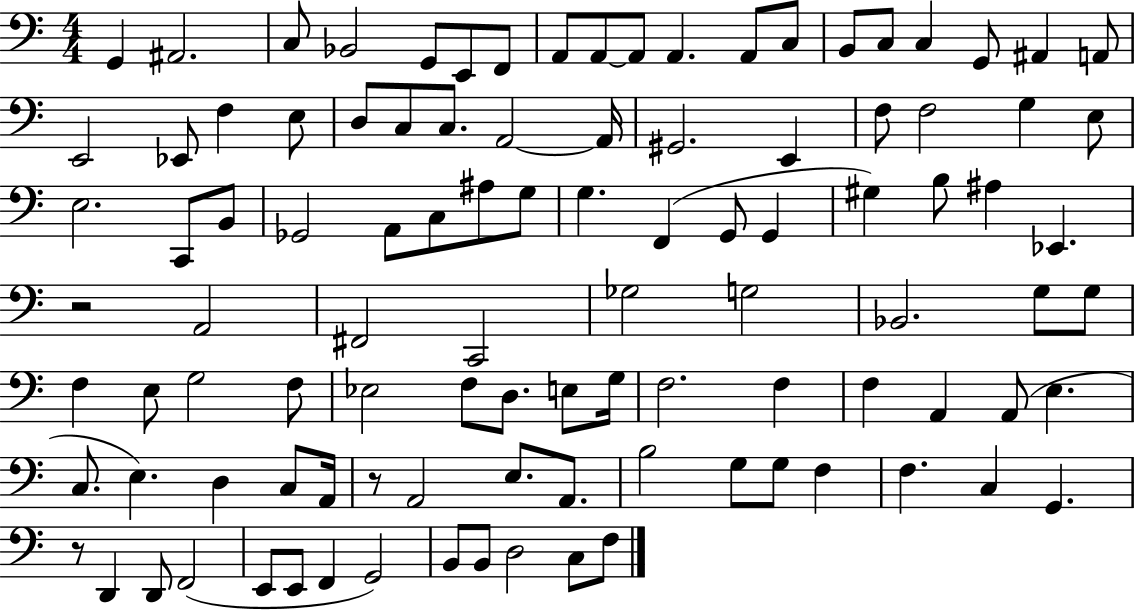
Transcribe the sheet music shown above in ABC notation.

X:1
T:
M:4/4
L:1/8
K:C clef=bass
G,,2 ^A,,6 | C, _B,,4 G,, E,, F,, | A,, A,,- A,, A,,3 A,, C, | B,, C, C,2 G,, ^A,,2 =A,, |
E,,4 _E,, F,2 =E, | D, C, C,3/2 A,,4- A,,/2 | ^G,,6 E,,2 | F, F,4 G,2 E, |
E,6 C,, B,, | _G,,4 A,, C, ^A, =G, | G,3 (F,,2 G,, G,,2 | ^G,2) B, ^A,2 _E,,3 |
z4 A,,4 | ^F,,4 C,,4 | _G,4 =G,4 | _B,,6 G, G, |
F,2 E, G,4 F, | _E,4 F, D,3/2 =E, G,/2 | F,6 F,2 | F,2 A,,2 (A,, E,3 |
C,3/2 E,3) D,2 C, A,,/2 | z A,,4 E,3/2 A,,3/2 | B,4 G, G, F,2 | F,3 C,2 G,,3 |
z D,,2 D,, (F,,4 | E,, E,, F,,2 G,,4) | B,, B,, D,4 C, F, |]